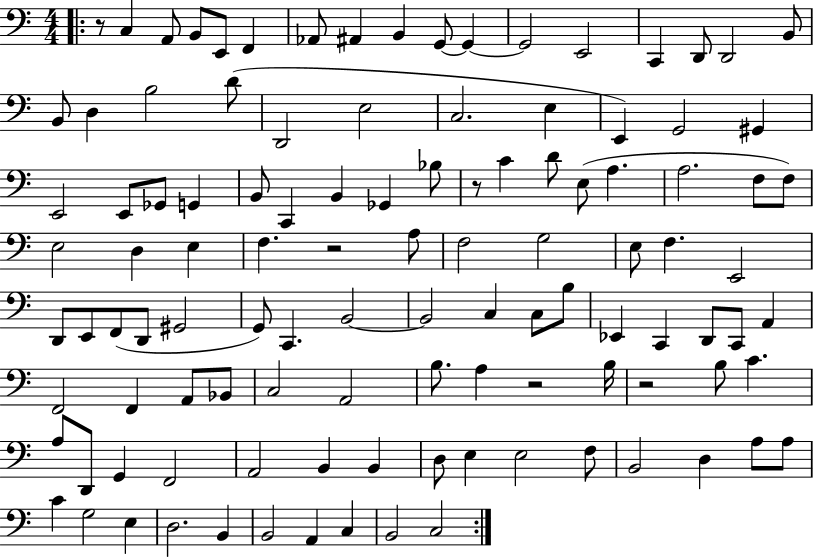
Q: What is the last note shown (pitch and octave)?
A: C3